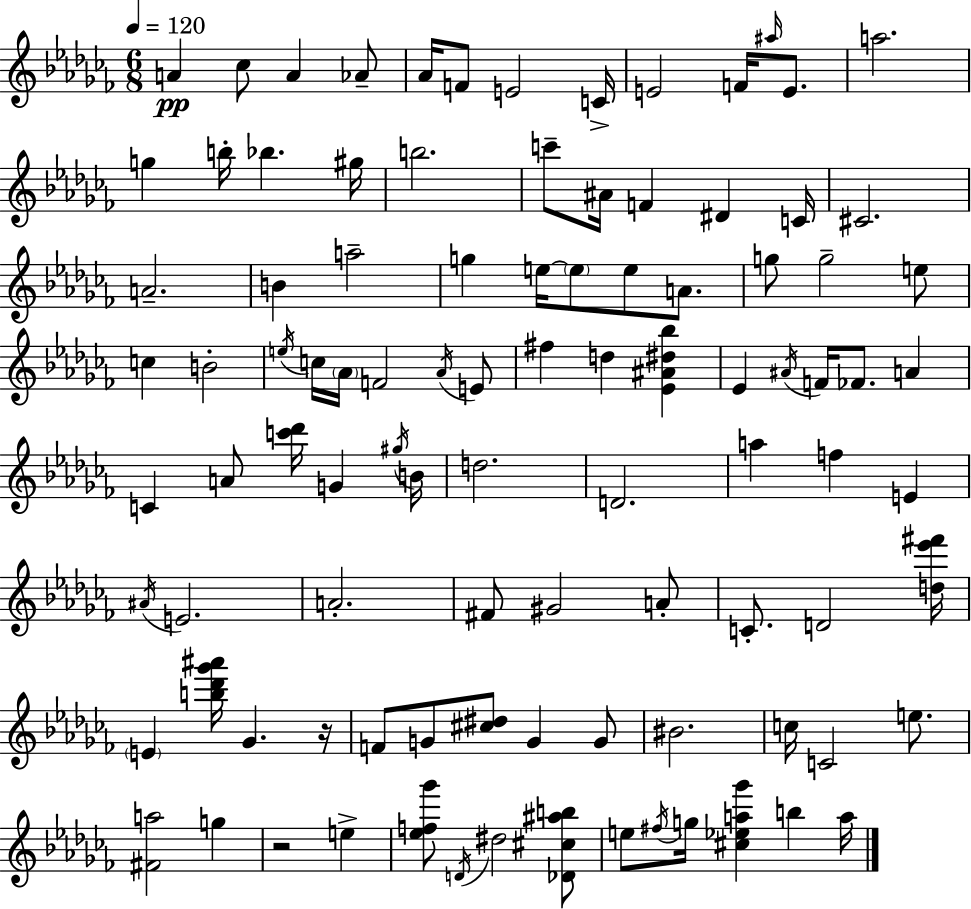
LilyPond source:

{
  \clef treble
  \numericTimeSignature
  \time 6/8
  \key aes \minor
  \tempo 4 = 120
  a'4\pp ces''8 a'4 aes'8-- | aes'16 f'8 e'2 c'16-> | e'2 f'16 \grace { ais''16 } e'8. | a''2. | \break g''4 b''16-. bes''4. gis''16 | b''2. | c'''8-- ais'16 f'4 dis'4 c'16 | cis'2. | \break a'2.-- | b'4 a''2-- | g''4 e''16~ \parenthesize e''8 e''8 a'8. | g''8 g''2-- e''8 | \break c''4 b'2-. | \acciaccatura { e''16 } c''16 \parenthesize aes'16 f'2 \acciaccatura { aes'16 } e'8 | fis''4 d''4 <ees' ais' dis'' bes''>4 | ees'4 \acciaccatura { ais'16 } f'16 fes'8. a'4 | \break c'4 a'8 <c''' des'''>16 g'4 \acciaccatura { gis''16 } b'16 | d''2. | d'2. | a''4 f''4 e'4 | \break \acciaccatura { ais'16 } e'2. | a'2.-. | fis'8 gis'2 a'8-. | c'8.-. d'2 <d'' ees''' fis'''>16 | \break \parenthesize e'4 <b'' des''' ges''' ais'''>16 ges'4. r16 | f'8 g'8 <cis'' dis''>8 g'4 g'8 | bis'2. | c''16 c'2 e''8. | \break <fis' a''>2 g''4 | r2 e''4-> | <ees'' f'' ges'''>8 \acciaccatura { d'16 } dis''2 <des' cis'' ais'' b''>8 | e''8 \acciaccatura { fis''16 } g''16 <cis'' ees'' a'' ges'''>4 b''4 a''16 | \break \bar "|."
}